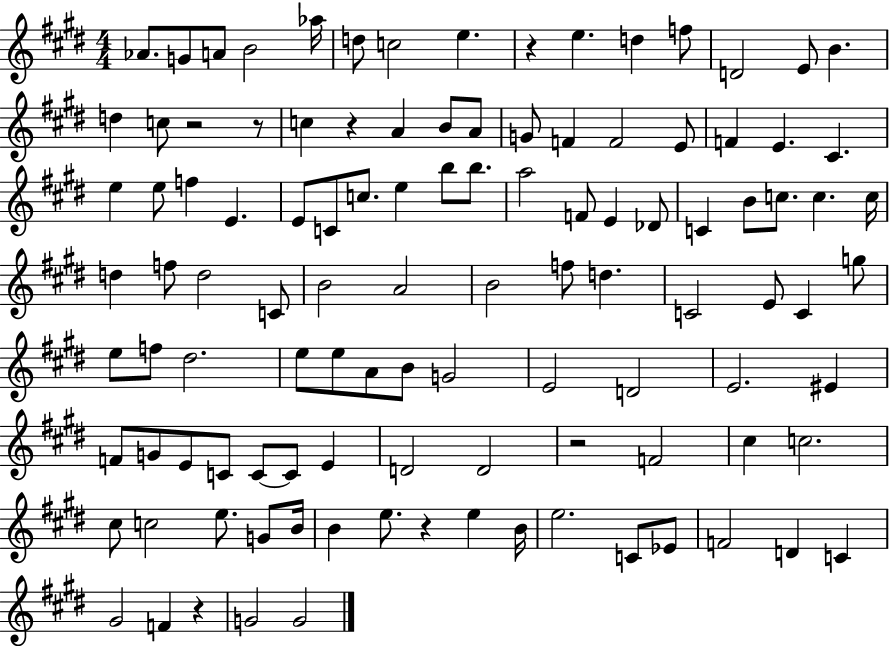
Ab4/e. G4/e A4/e B4/h Ab5/s D5/e C5/h E5/q. R/q E5/q. D5/q F5/e D4/h E4/e B4/q. D5/q C5/e R/h R/e C5/q R/q A4/q B4/e A4/e G4/e F4/q F4/h E4/e F4/q E4/q. C#4/q. E5/q E5/e F5/q E4/q. E4/e C4/e C5/e. E5/q B5/e B5/e. A5/h F4/e E4/q Db4/e C4/q B4/e C5/e. C5/q. C5/s D5/q F5/e D5/h C4/e B4/h A4/h B4/h F5/e D5/q. C4/h E4/e C4/q G5/e E5/e F5/e D#5/h. E5/e E5/e A4/e B4/e G4/h E4/h D4/h E4/h. E#4/q F4/e G4/e E4/e C4/e C4/e C4/e E4/q D4/h D4/h R/h F4/h C#5/q C5/h. C#5/e C5/h E5/e. G4/e B4/s B4/q E5/e. R/q E5/q B4/s E5/h. C4/e Eb4/e F4/h D4/q C4/q G#4/h F4/q R/q G4/h G4/h